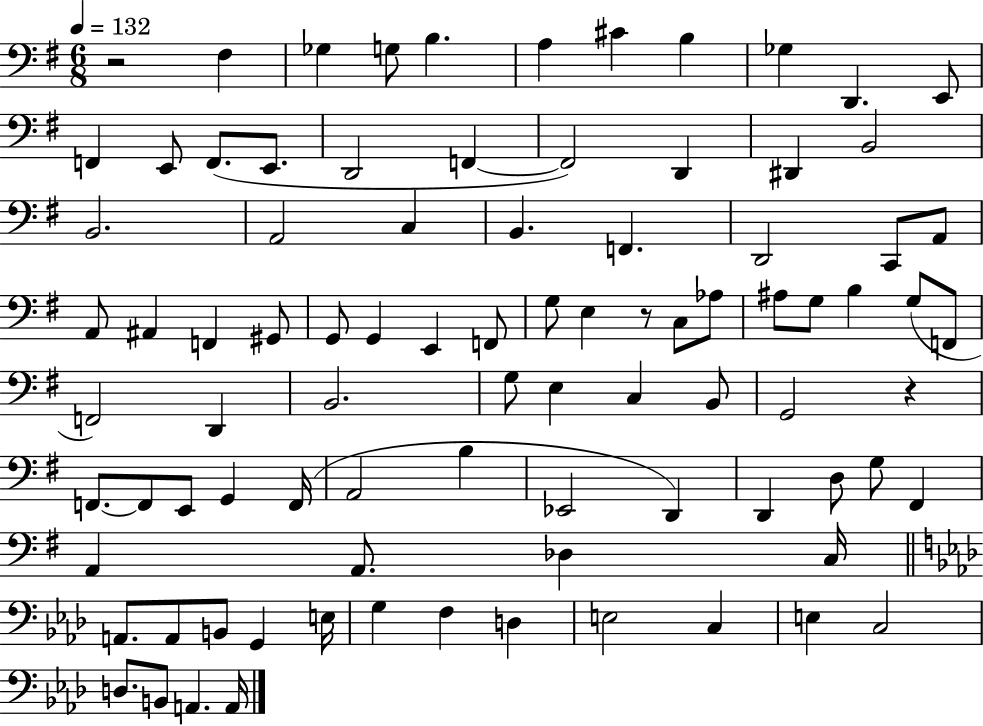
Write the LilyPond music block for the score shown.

{
  \clef bass
  \numericTimeSignature
  \time 6/8
  \key g \major
  \tempo 4 = 132
  r2 fis4 | ges4 g8 b4. | a4 cis'4 b4 | ges4 d,4. e,8 | \break f,4 e,8 f,8.( e,8. | d,2 f,4~ | f,2) d,4 | dis,4 b,2 | \break b,2. | a,2 c4 | b,4. f,4. | d,2 c,8 a,8 | \break a,8 ais,4 f,4 gis,8 | g,8 g,4 e,4 f,8 | g8 e4 r8 c8 aes8 | ais8 g8 b4 g8( f,8 | \break f,2) d,4 | b,2. | g8 e4 c4 b,8 | g,2 r4 | \break f,8.~ f,8 e,8 g,4 f,16( | a,2 b4 | ees,2 d,4) | d,4 d8 g8 fis,4 | \break a,4 a,8. des4 c16 | \bar "||" \break \key f \minor a,8. a,8 b,8 g,4 e16 | g4 f4 d4 | e2 c4 | e4 c2 | \break d8. b,8 a,4. a,16 | \bar "|."
}